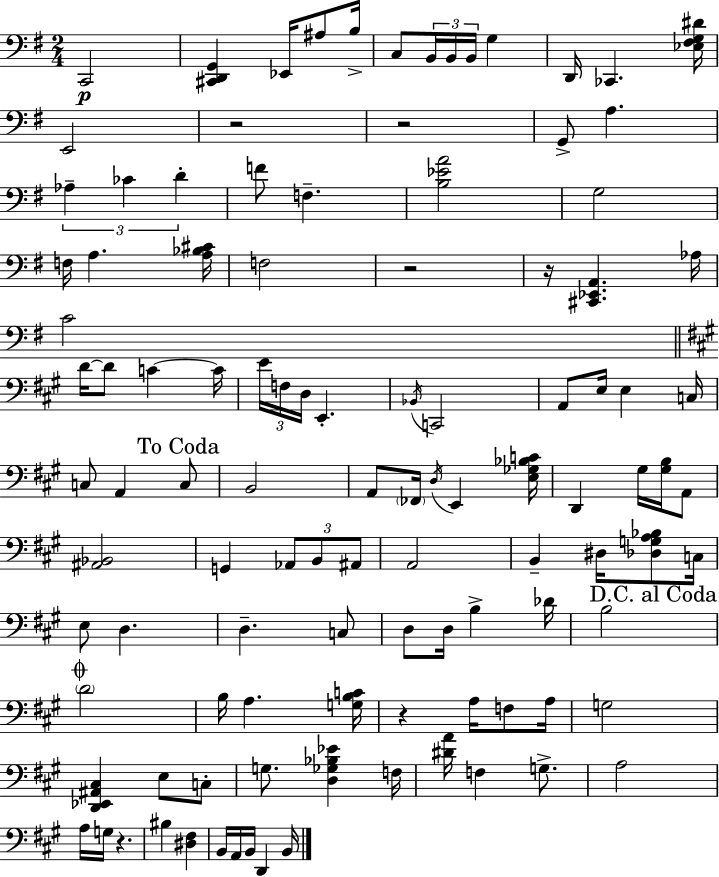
X:1
T:
M:2/4
L:1/8
K:Em clef=bass
!p!C,,4 | [^C,,D,,G,,]2 _E,,/2 ^A, !accent!B,/2 | C, (3B,,/2 B,,/2 B,,/2 G,2 | D,,/2 _C,,3 [_E,F,G,^D]/2 |
E,,4 | z4 | z4 | !accent!G,, A,3 |
(3!tenuto!_A,2 _C2 .D2 | =F !tenuto!=F,3 | [B,_EA]4 | G,4 |
=F,/2 A,3 [A,_B,^C]/2 | =F,4 | z4 | z/2 [^C,,_E,,A,,]3 _A,/2 |
C4 ||
K:A clef=bass
D/2- D =C2- =C/2 | (3E/2 =F,/2 D,/2 .E,,3 | {/_B,,/2} =C,,4 | A,, E,/2 E,2 =C,/2 |
=C, A,,2 =C, "^To Coda"| B,,4 | A,, _F,,/2 {/D,/2} E,,2 [E,_G,_B,=C]/2 | D,,2 G,/2 [G,B,]/2 A,, |
[^A,,_B,,]4 | =G,,2 (3_A,, B,, ^A,, | A,,4 | !tenuto!B,,2 ^D,/2 [_D,=G,A,_B,] =C,/2 |
E, D,3 | !tenuto!D,3 =C, | D, D,/2 !accent!B,2 _D/2 | B,4 "^D.C. al Coda"|
!coda!D4 | B,/2 A,3 [=G,B,=C]/2 | z2 A,/2 =F, A,/2 | =G,4 |
[D,,_E,,^A,,C,]2 =E, .=C, | =G,3/2 [D,_G,_B,_E]2 =F,/2 | [^DA]/2 =F,2 !accent!=G,3/2 | A,4 |
A,/2 =G,/2 z3 | ^B,2 [^D,F,]2 | B,,/2 A,,/2 B,,/2 D,,2 B,,/2 |]